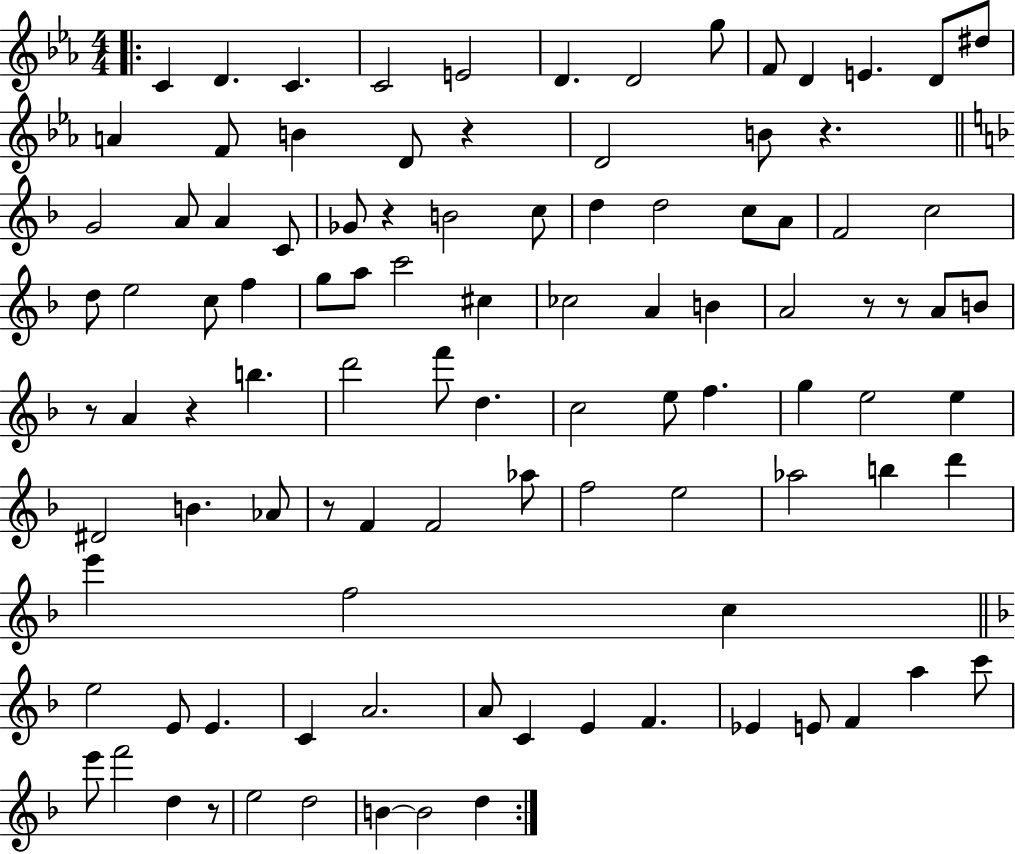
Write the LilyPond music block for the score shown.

{
  \clef treble
  \numericTimeSignature
  \time 4/4
  \key ees \major
  \repeat volta 2 { \bar ".|:" c'4 d'4. c'4. | c'2 e'2 | d'4. d'2 g''8 | f'8 d'4 e'4. d'8 dis''8 | \break a'4 f'8 b'4 d'8 r4 | d'2 b'8 r4. | \bar "||" \break \key d \minor g'2 a'8 a'4 c'8 | ges'8 r4 b'2 c''8 | d''4 d''2 c''8 a'8 | f'2 c''2 | \break d''8 e''2 c''8 f''4 | g''8 a''8 c'''2 cis''4 | ces''2 a'4 b'4 | a'2 r8 r8 a'8 b'8 | \break r8 a'4 r4 b''4. | d'''2 f'''8 d''4. | c''2 e''8 f''4. | g''4 e''2 e''4 | \break dis'2 b'4. aes'8 | r8 f'4 f'2 aes''8 | f''2 e''2 | aes''2 b''4 d'''4 | \break e'''4 f''2 c''4 | \bar "||" \break \key d \minor e''2 e'8 e'4. | c'4 a'2. | a'8 c'4 e'4 f'4. | ees'4 e'8 f'4 a''4 c'''8 | \break e'''8 f'''2 d''4 r8 | e''2 d''2 | b'4~ b'2 d''4 | }
}